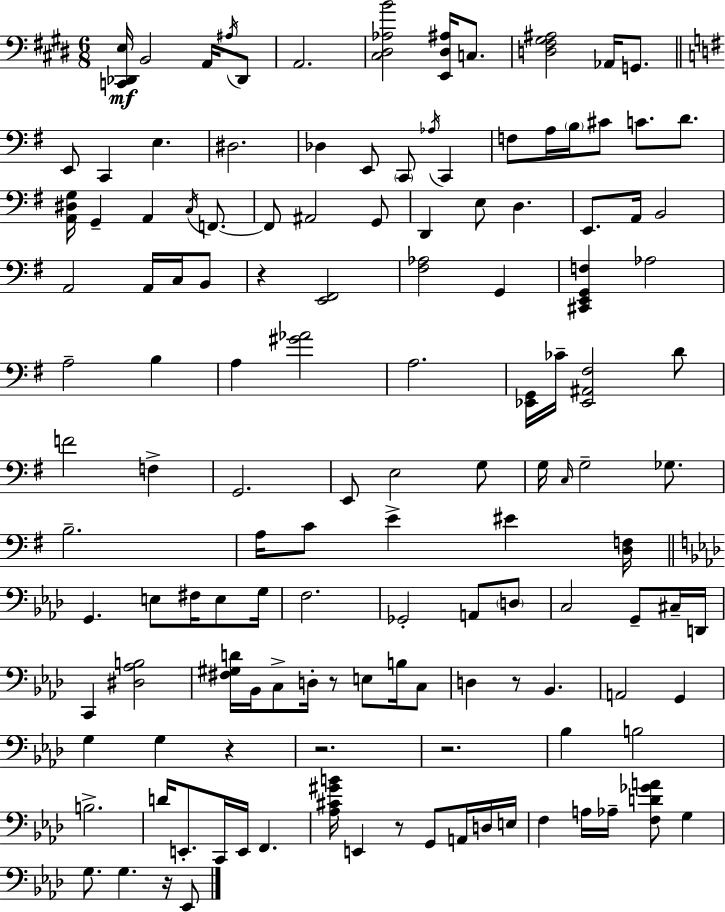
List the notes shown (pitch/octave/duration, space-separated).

[C2,Db2,E3]/s B2/h A2/s {A#3/s} Db2/e A2/h. [C#3,D#3,Ab3,B4]/h [E2,D#3,A#3]/s C3/e. [D3,F#3,G#3,A#3]/h Ab2/s G2/e. E2/e C2/q E3/q. D#3/h. Db3/q E2/e C2/e {Ab3/s} C2/q F3/e A3/s B3/s C#4/e C4/e. D4/e. [A2,D#3,G3]/s G2/q A2/q {C3/s} F2/e. F2/e A#2/h G2/e D2/q E3/e D3/q. E2/e. A2/s B2/h A2/h A2/s C3/s B2/e R/q [E2,F#2]/h [F#3,Ab3]/h G2/q [C#2,E2,G2,F3]/q Ab3/h A3/h B3/q A3/q [G#4,Ab4]/h A3/h. [Eb2,G2]/s Cb4/s [Eb2,A#2,F#3]/h D4/e F4/h F3/q G2/h. E2/e E3/h G3/e G3/s {C3/s} G3/h Gb3/e. B3/h. A3/s C4/e E4/q E#4/q [D3,F3]/s G2/q. E3/e F#3/s E3/e G3/s F3/h. Gb2/h A2/e D3/e C3/h G2/e C#3/s D2/s C2/q [D#3,Ab3,B3]/h [F#3,G#3,D4]/s Bb2/s C3/e D3/s R/e E3/e B3/s C3/e D3/q R/e Bb2/q. A2/h G2/q G3/q G3/q R/q R/h. R/h. Bb3/q B3/h B3/h. D4/s E2/e. C2/s E2/s F2/q. [Ab3,C#4,G#4,B4]/s E2/q R/e G2/e A2/s D3/s E3/s F3/q A3/s Ab3/s [F3,D4,Gb4,A4]/e G3/q G3/e. G3/q. R/s Eb2/e